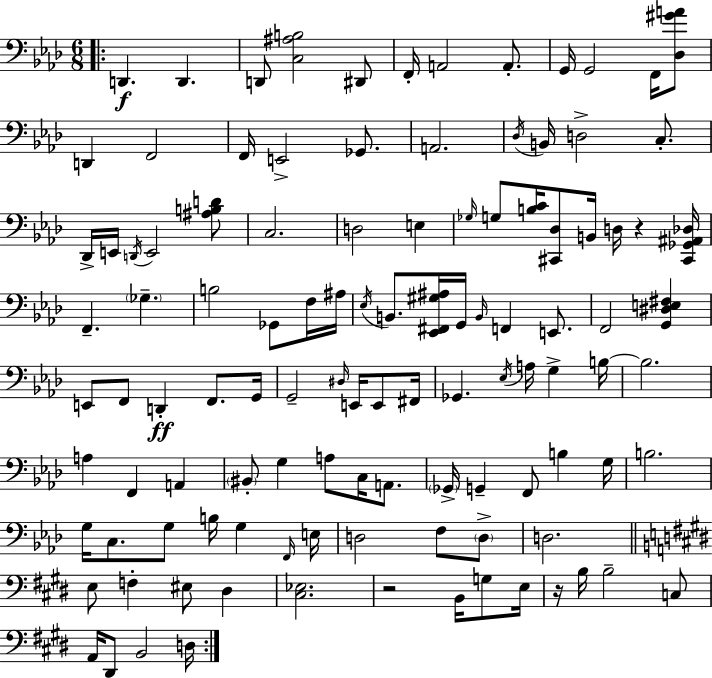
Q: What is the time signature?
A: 6/8